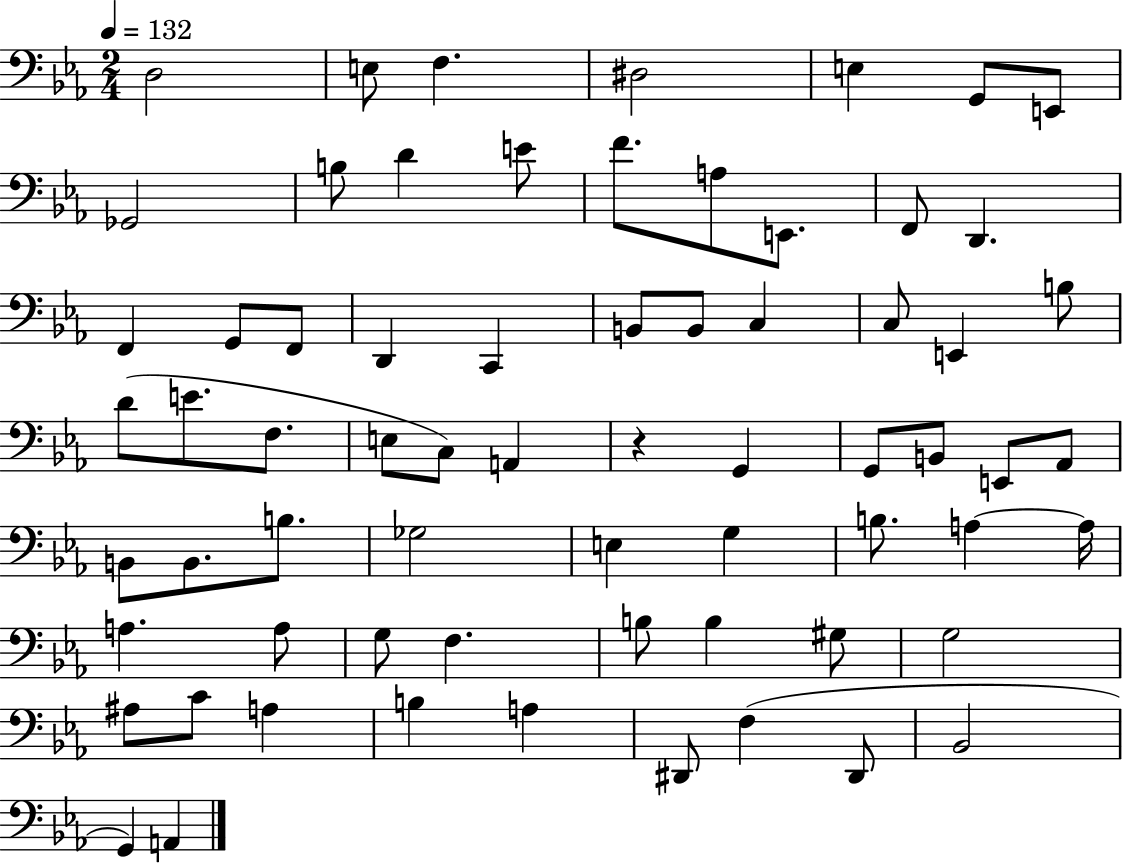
X:1
T:
M:2/4
L:1/8
Q:1/4=132
K:Eb clef=bass
D,4 | =E, F,3 | ^D,4 | =E,2 G,, =E,, |
_G,,4 | =B, D2 =E | F3/2 =A, =E,,3/2 | F,, D,,3 |
F,,2 G,, F,, | D,,2 C,,2 | =B,, =B,, C,2 | C, =E,,2 =B, |
(D =E3/2 F,3/2 | =E, C,) =A,,2 | z2 G,,2 | G,, =B,, =E,, A,, |
=B,, =B,,3/2 =B,3/2 | _G,4 | =E,2 G,2 | =B,3/2 =A,2- =A,/2 |
=A,3 =A, | G, F,3 | =B, =B,2 ^G, | G,4 |
^A, C =A,2 | =B,2 =A,2 | ^D,, (F,2 ^D,, | B,,4 |
G,,2) =A,,2 |]